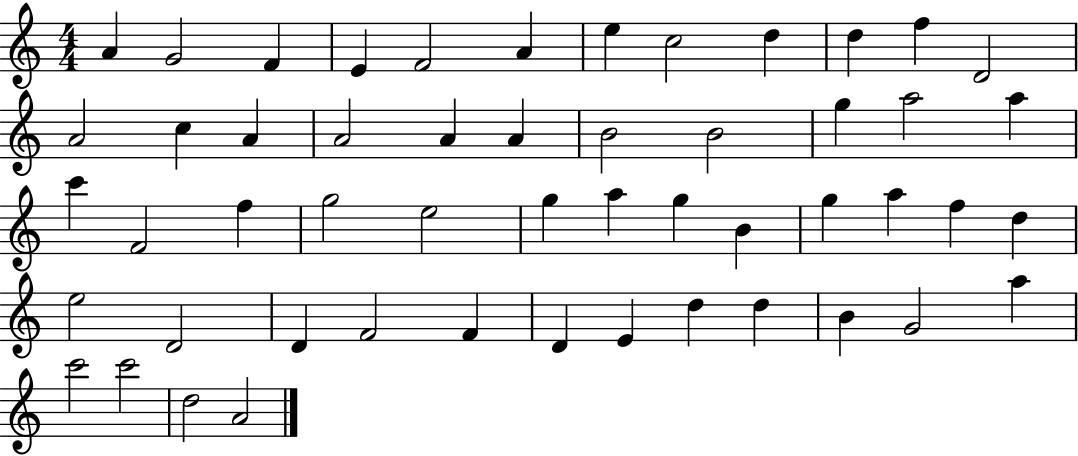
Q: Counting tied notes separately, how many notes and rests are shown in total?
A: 52